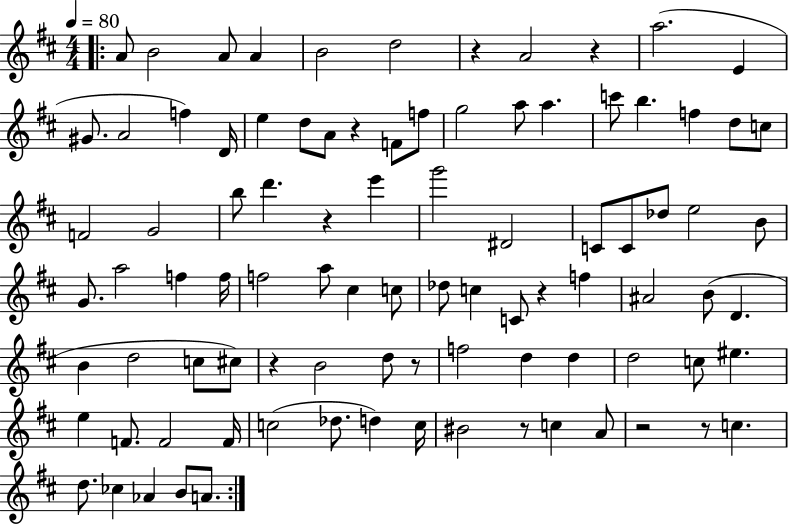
X:1
T:
M:4/4
L:1/8
Q:1/4=80
K:D
|: A B4 A A2 | B4 d4 | z2 A4 z2 | (a6 E2 |
^G3/2 A4 =f2) D/2 | e2 d A z2 =F =f | g4 a a3 | =c' b3 =f2 d =c |
=F4 G4 | b d'3 z2 e'2 | g'4 ^D4 | =C =C _d e4 B |
G3/2 a4 =f2 =f/2 | =f4 a c2 =c | _d =c2 =C z2 =f2 | ^A4 (B D3 |
B2 d4 =c ^c) | z2 B4 d z | =f4 d2 d2 | d4 =c ^e3 |
e2 =F3/2 =F4 =F/2 | (=c4 _d3/2 =d2) =c/2 | ^B4 z =c2 A | z4 z =c3 |
d3/2 _c2 _A2 B =A3/2 :|